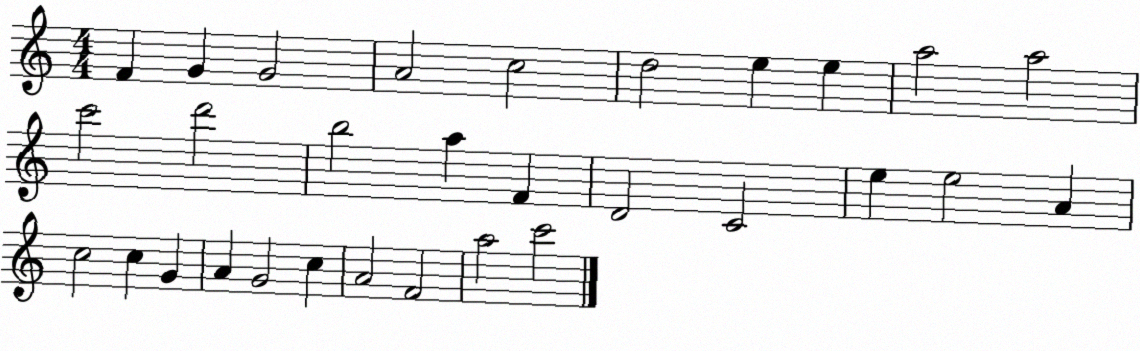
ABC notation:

X:1
T:
M:4/4
L:1/8
K:C
F2 G2 G4 | A4 c4 | d4 e2 e2 | a4 a4 |
c'4 d'4 | b4 a2 F2 | D4 C4 | e2 e4 A2 |
c4 c2 G2 | A2 G4 c2 | A4 F4 | a4 c'4 |]